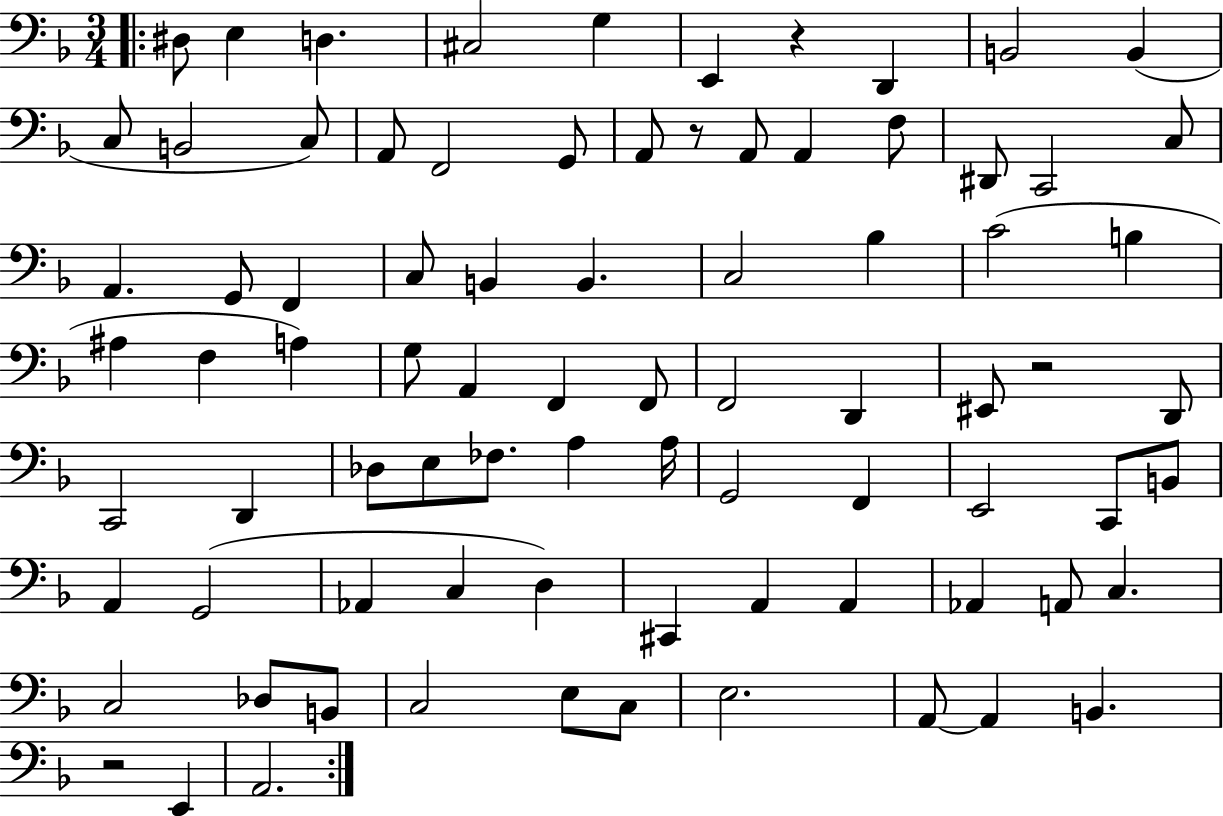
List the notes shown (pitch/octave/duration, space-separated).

D#3/e E3/q D3/q. C#3/h G3/q E2/q R/q D2/q B2/h B2/q C3/e B2/h C3/e A2/e F2/h G2/e A2/e R/e A2/e A2/q F3/e D#2/e C2/h C3/e A2/q. G2/e F2/q C3/e B2/q B2/q. C3/h Bb3/q C4/h B3/q A#3/q F3/q A3/q G3/e A2/q F2/q F2/e F2/h D2/q E#2/e R/h D2/e C2/h D2/q Db3/e E3/e Fb3/e. A3/q A3/s G2/h F2/q E2/h C2/e B2/e A2/q G2/h Ab2/q C3/q D3/q C#2/q A2/q A2/q Ab2/q A2/e C3/q. C3/h Db3/e B2/e C3/h E3/e C3/e E3/h. A2/e A2/q B2/q. R/h E2/q A2/h.